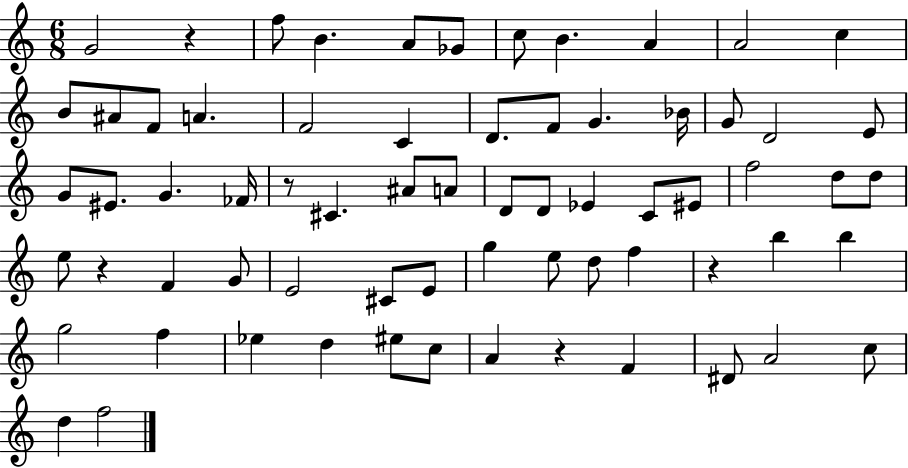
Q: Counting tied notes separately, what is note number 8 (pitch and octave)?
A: A4